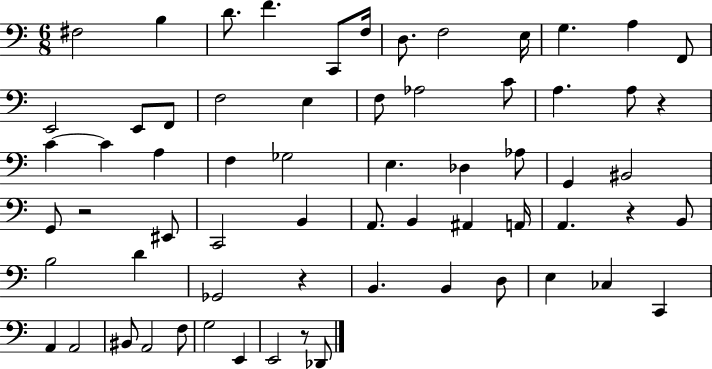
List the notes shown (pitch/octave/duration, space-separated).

F#3/h B3/q D4/e. F4/q. C2/e F3/s D3/e. F3/h E3/s G3/q. A3/q F2/e E2/h E2/e F2/e F3/h E3/q F3/e Ab3/h C4/e A3/q. A3/e R/q C4/q C4/q A3/q F3/q Gb3/h E3/q. Db3/q Ab3/e G2/q B#2/h G2/e R/h E#2/e C2/h B2/q A2/e. B2/q A#2/q A2/s A2/q. R/q B2/e B3/h D4/q Gb2/h R/q B2/q. B2/q D3/e E3/q Cb3/q C2/q A2/q A2/h B#2/e A2/h F3/e G3/h E2/q E2/h R/e Db2/e